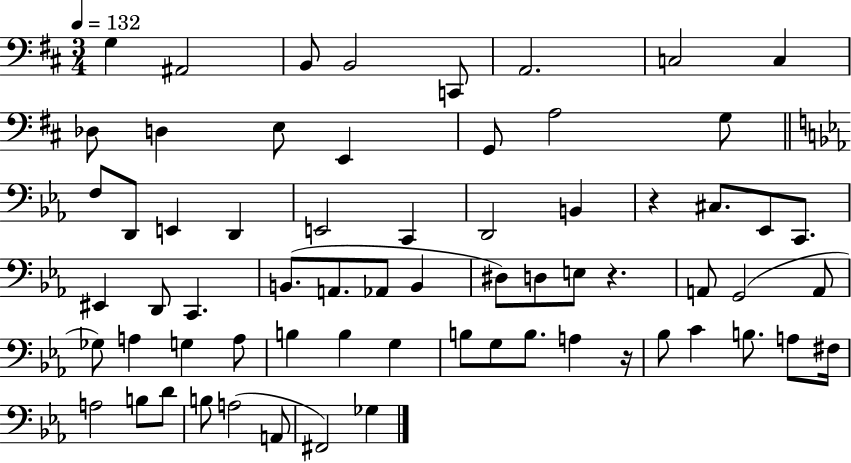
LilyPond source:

{
  \clef bass
  \numericTimeSignature
  \time 3/4
  \key d \major
  \tempo 4 = 132
  g4 ais,2 | b,8 b,2 c,8 | a,2. | c2 c4 | \break des8 d4 e8 e,4 | g,8 a2 g8 | \bar "||" \break \key c \minor f8 d,8 e,4 d,4 | e,2 c,4 | d,2 b,4 | r4 cis8. ees,8 c,8. | \break eis,4 d,8 c,4. | b,8.( a,8. aes,8 b,4 | dis8) d8 e8 r4. | a,8 g,2( a,8 | \break ges8) a4 g4 a8 | b4 b4 g4 | b8 g8 b8. a4 r16 | bes8 c'4 b8. a8 fis16 | \break a2 b8 d'8 | b8 a2( a,8 | fis,2) ges4 | \bar "|."
}